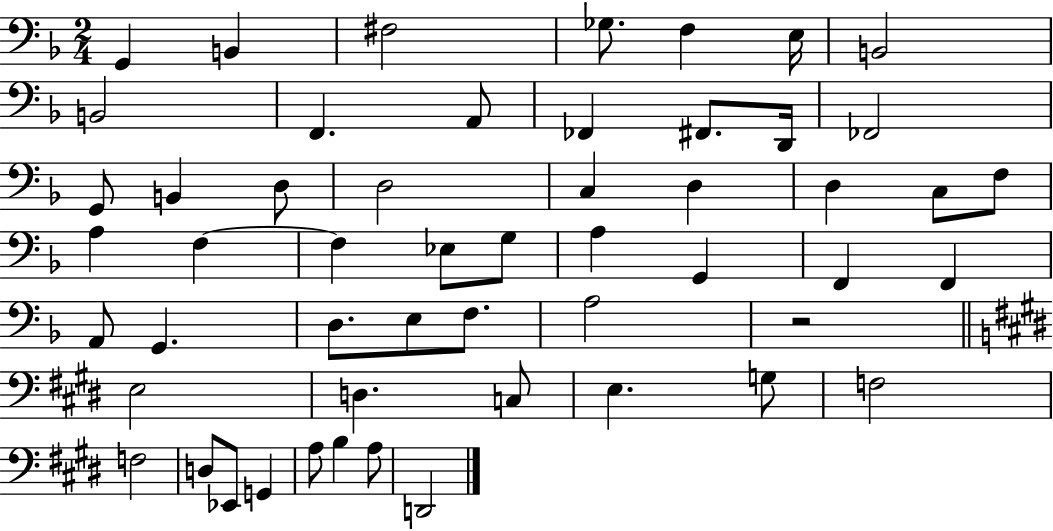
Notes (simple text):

G2/q B2/q F#3/h Gb3/e. F3/q E3/s B2/h B2/h F2/q. A2/e Fb2/q F#2/e. D2/s Fb2/h G2/e B2/q D3/e D3/h C3/q D3/q D3/q C3/e F3/e A3/q F3/q F3/q Eb3/e G3/e A3/q G2/q F2/q F2/q A2/e G2/q. D3/e. E3/e F3/e. A3/h R/h E3/h D3/q. C3/e E3/q. G3/e F3/h F3/h D3/e Eb2/e G2/q A3/e B3/q A3/e D2/h